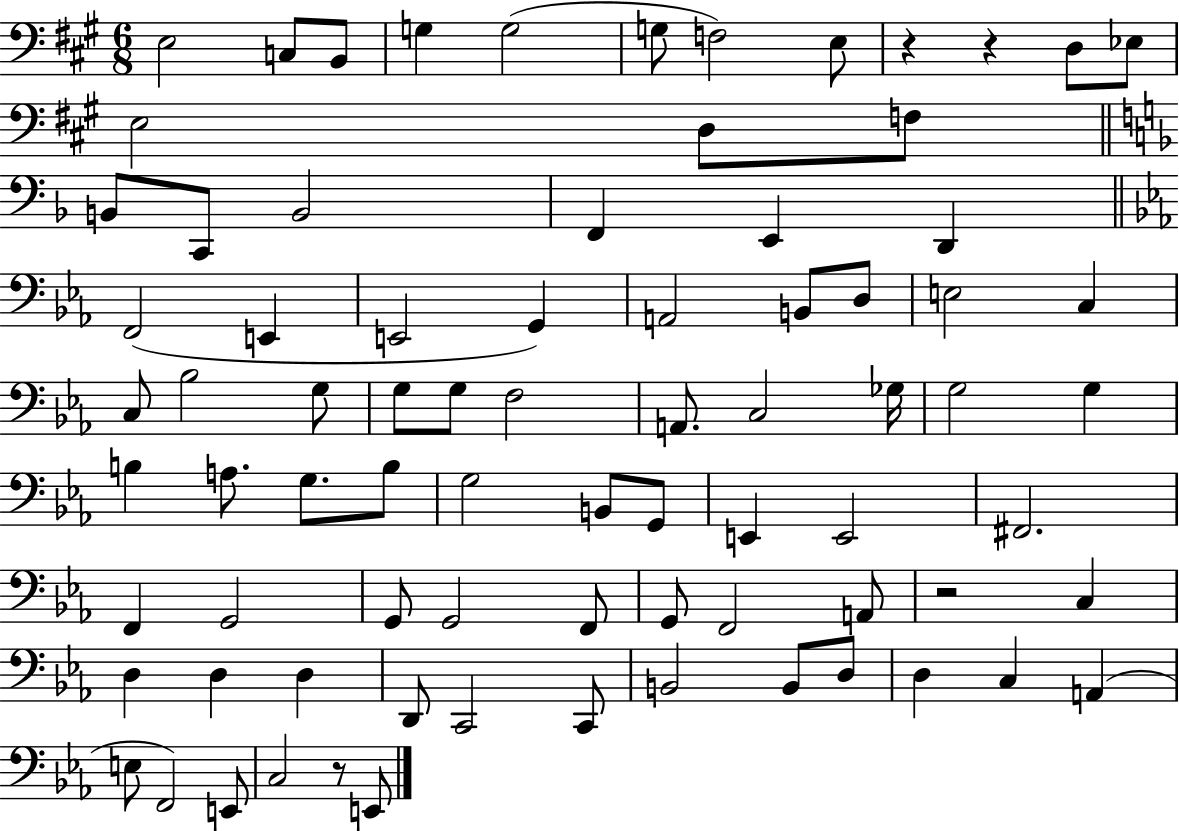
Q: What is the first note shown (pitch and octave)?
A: E3